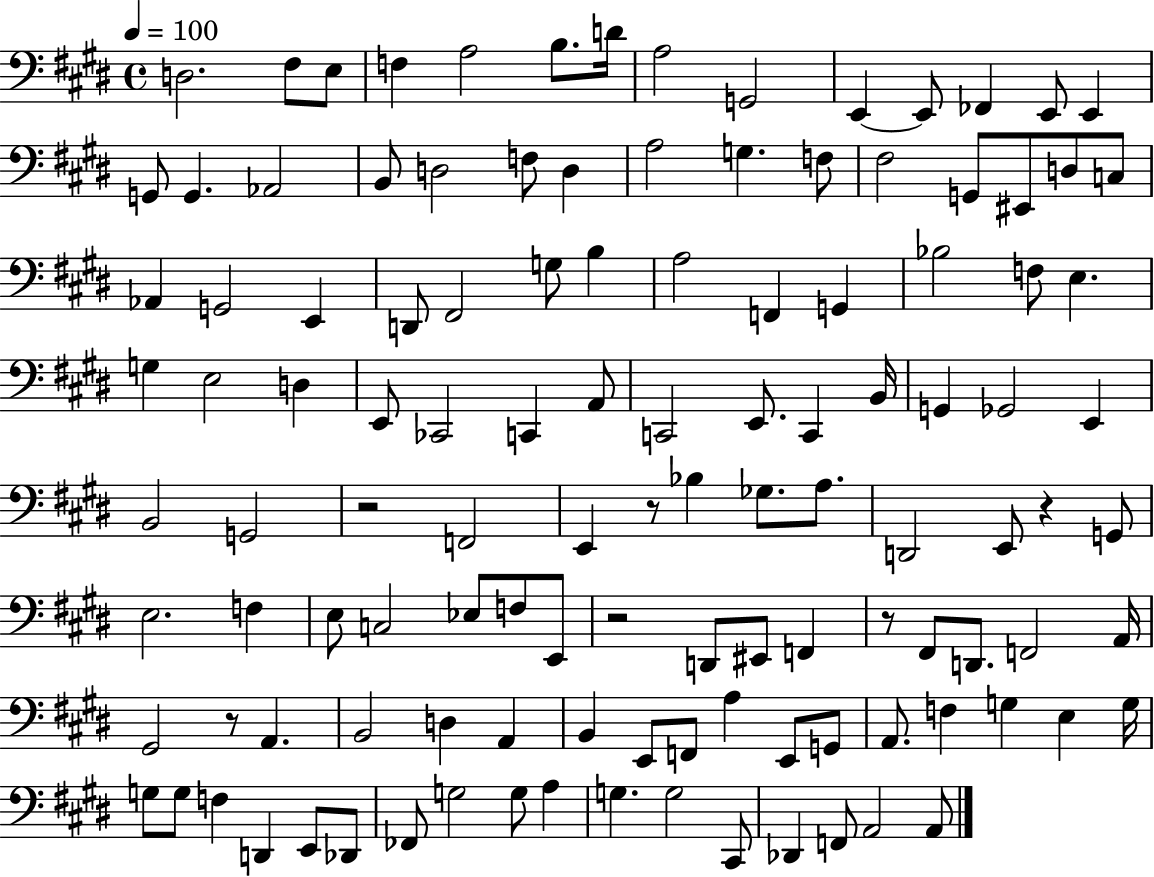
X:1
T:
M:C
L:1/8
Q:1/4=100
K:E clef=bass
=D,6 F, E, | =F,2 A,4 B,3/2 =D/2 | A,4 =G,,4 | E,,2- E,, _F,,2 E,, E,,2 |
=G,, =G,,3 _A,,4 | B,, =D,4 =F, =D,2 | A,4 =G,3 =F, | F,4 =G,, ^E,, =D, =C, |
_A,,2 =G,,4 E,,2 | =D,, F,,4 =G, B,2 | A,4 =F,,2 =G,,2 | _B,4 =F, E,3 |
=G,2 E,4 =D,2 | E,, _C,,4 =C,,2 A,, | =C,,4 E,,3/2 =C,,2 B,,/2 | =G,,2 _G,,4 E,,2 |
B,,4 =G,,4 | z4 =F,,4 | E,,2 z _B,2 _G,3/2 A,3/2 | =D,,4 E,, z2 =G,, |
E,6 =F,2 | E, =C,4 _E, =F, =E,, | z4 =D,, ^E,, =F,,2 | z F,, =D,,3/2 =F,,4 A,,/2 |
G,,4 z A,,3 | B,,4 =D,2 A,,2 | B,,2 E,, =F,, A,2 E,, =G,, | A,,3/2 =F,2 =G,2 E,2 =G,/2 |
=G, =G, =F,2 =D,,2 E,, _D,, | _F,, =G,4 =G, A,2 | =G,3 =G,4 C,, | _D,,2 =F,, A,,4 A,, |]